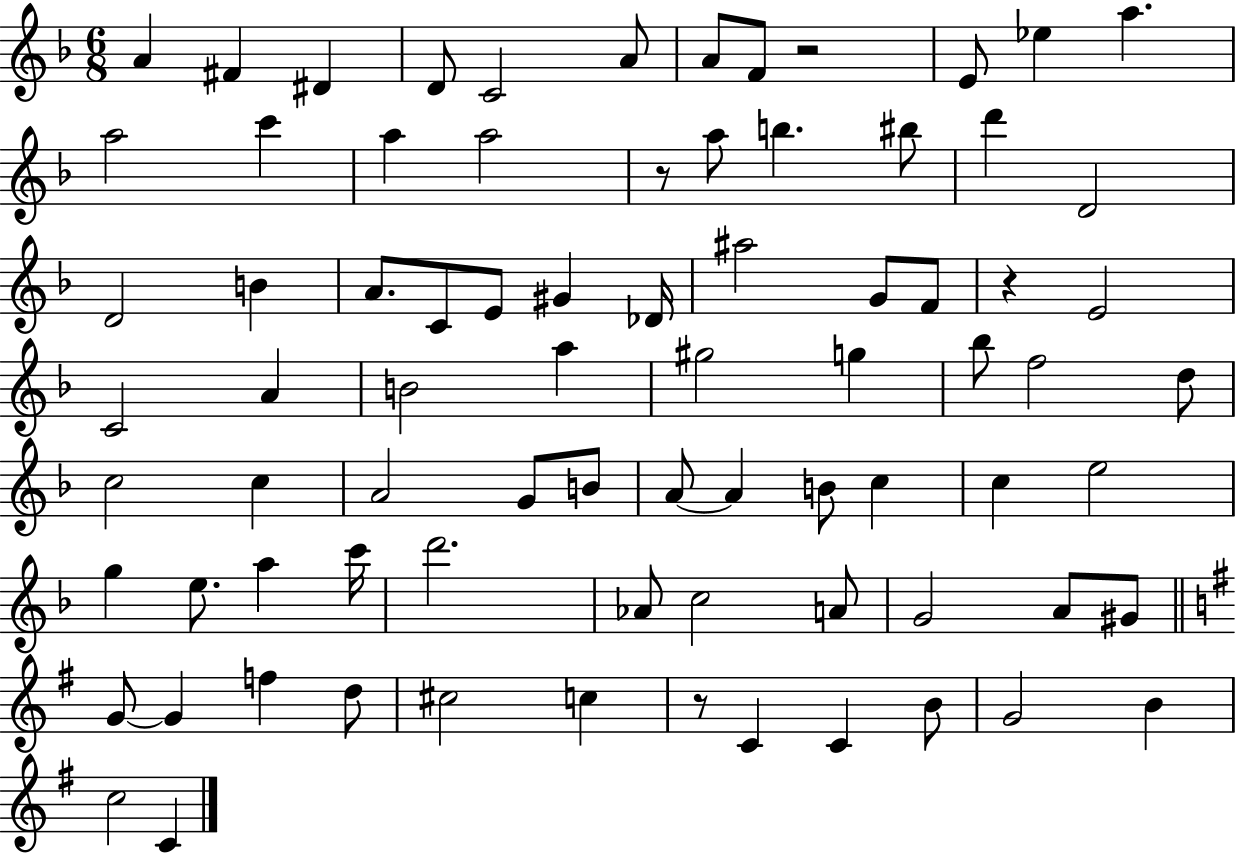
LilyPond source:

{
  \clef treble
  \numericTimeSignature
  \time 6/8
  \key f \major
  a'4 fis'4 dis'4 | d'8 c'2 a'8 | a'8 f'8 r2 | e'8 ees''4 a''4. | \break a''2 c'''4 | a''4 a''2 | r8 a''8 b''4. bis''8 | d'''4 d'2 | \break d'2 b'4 | a'8. c'8 e'8 gis'4 des'16 | ais''2 g'8 f'8 | r4 e'2 | \break c'2 a'4 | b'2 a''4 | gis''2 g''4 | bes''8 f''2 d''8 | \break c''2 c''4 | a'2 g'8 b'8 | a'8~ a'4 b'8 c''4 | c''4 e''2 | \break g''4 e''8. a''4 c'''16 | d'''2. | aes'8 c''2 a'8 | g'2 a'8 gis'8 | \break \bar "||" \break \key e \minor g'8~ g'4 f''4 d''8 | cis''2 c''4 | r8 c'4 c'4 b'8 | g'2 b'4 | \break c''2 c'4 | \bar "|."
}